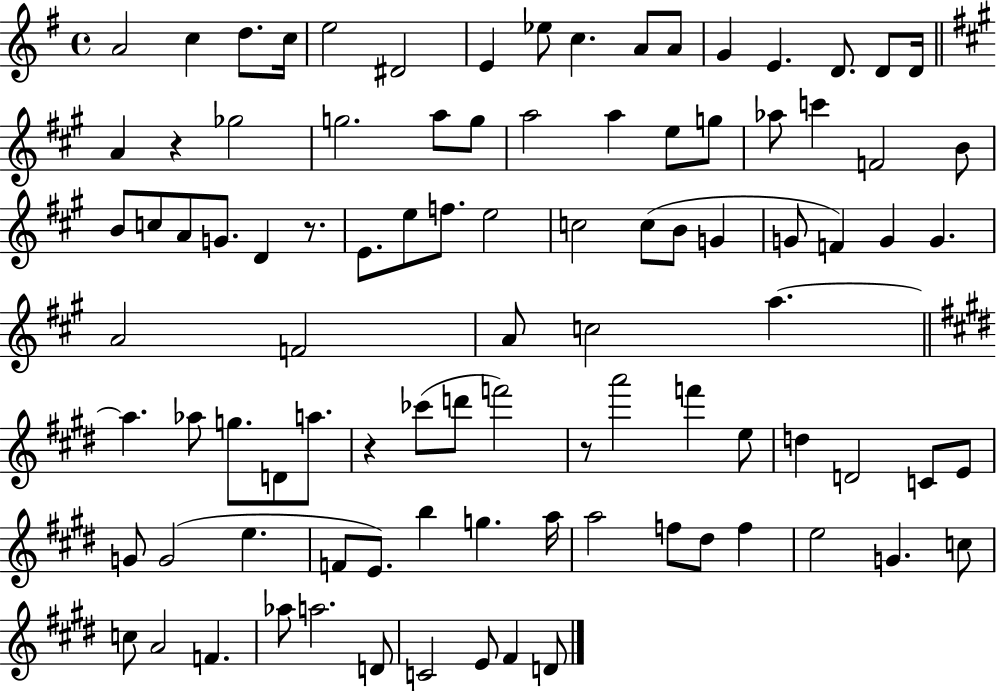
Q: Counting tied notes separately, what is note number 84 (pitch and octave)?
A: F4